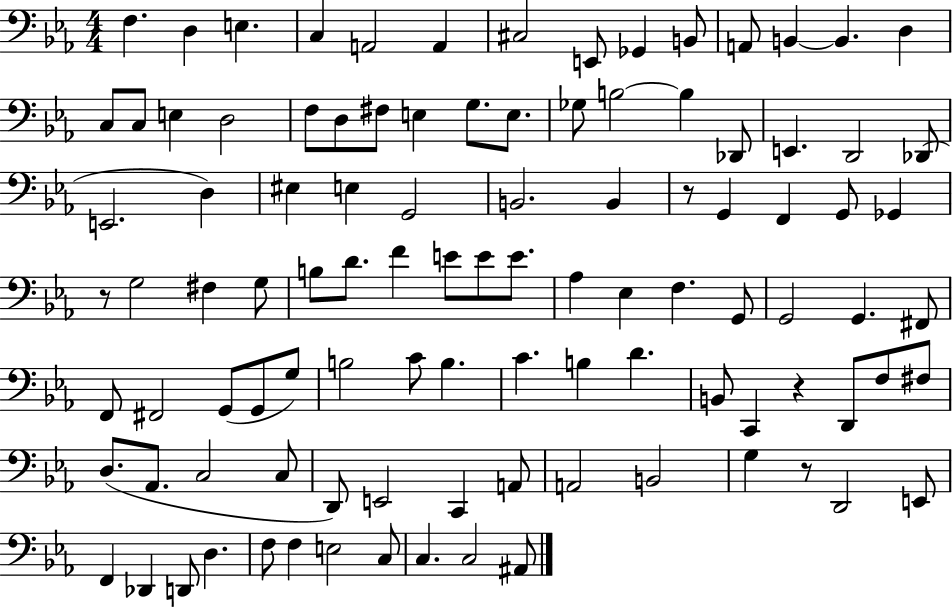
F3/q. D3/q E3/q. C3/q A2/h A2/q C#3/h E2/e Gb2/q B2/e A2/e B2/q B2/q. D3/q C3/e C3/e E3/q D3/h F3/e D3/e F#3/e E3/q G3/e. E3/e. Gb3/e B3/h B3/q Db2/e E2/q. D2/h Db2/e E2/h. D3/q E#3/q E3/q G2/h B2/h. B2/q R/e G2/q F2/q G2/e Gb2/q R/e G3/h F#3/q G3/e B3/e D4/e. F4/q E4/e E4/e E4/e. Ab3/q Eb3/q F3/q. G2/e G2/h G2/q. F#2/e F2/e F#2/h G2/e G2/e G3/e B3/h C4/e B3/q. C4/q. B3/q D4/q. B2/e C2/q R/q D2/e F3/e F#3/e D3/e. Ab2/e. C3/h C3/e D2/e E2/h C2/q A2/e A2/h B2/h G3/q R/e D2/h E2/e F2/q Db2/q D2/e D3/q. F3/e F3/q E3/h C3/e C3/q. C3/h A#2/e